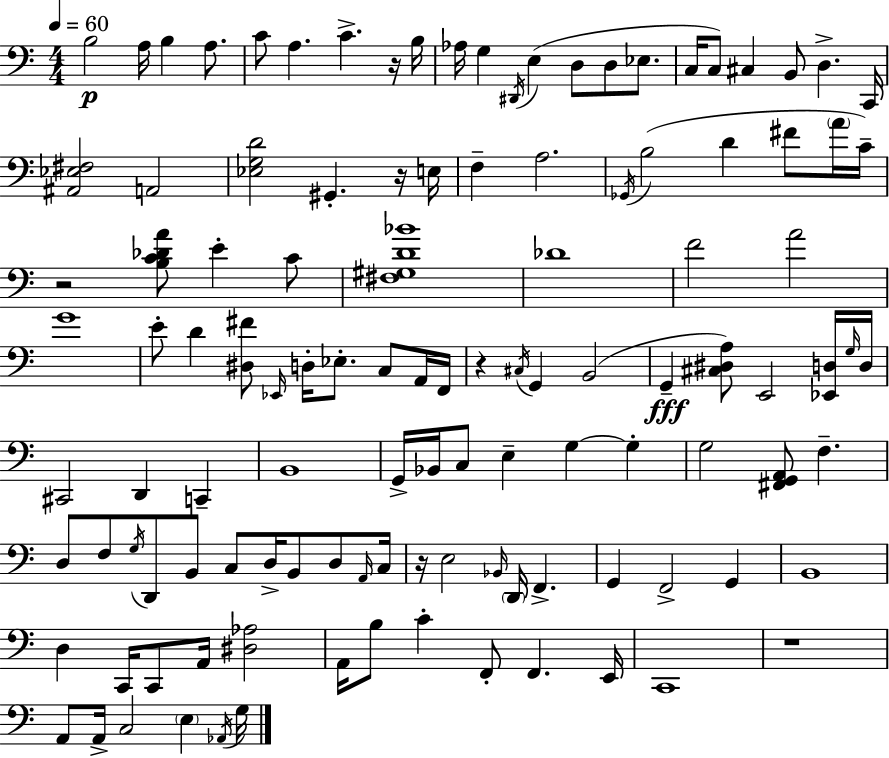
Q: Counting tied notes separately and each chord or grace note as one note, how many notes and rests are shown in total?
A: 116